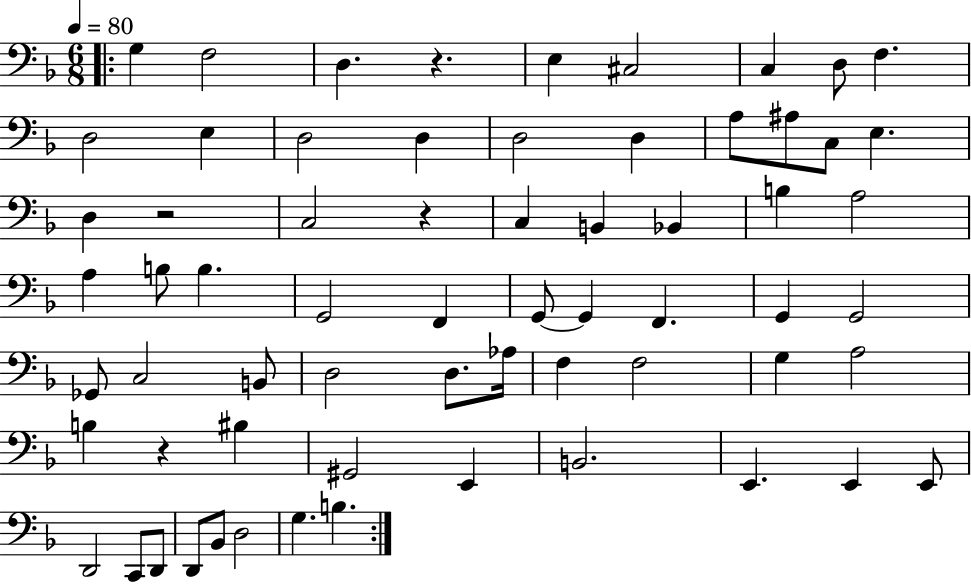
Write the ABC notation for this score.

X:1
T:
M:6/8
L:1/8
Q:1/4=80
K:F clef=bass
|: G,2 F,4 | D,3 z3 | E,2 ^C,4 | C,2 D, F,3 |
D,4 E,2 | D,4 D,2 | D,4 D,2 | A, ^A, C, E,3 |
D,2 z4 | C,4 z2 | C,2 =B,,2 _B,,2 | =B,2 A,4 |
A,2 =B, =B,3 | G,,4 F,,2 | G,,- G,,2 F,,3 | G,,2 G,,4 |
_G,, C,4 =B,, | D,4 D,3/2 _A,/2 | F,2 F,4 | G,2 A,4 |
=B,2 z2 ^B,2 | ^G,,4 E,,2 | =B,,6 | E,,3 E,,2 E,, |
D,,4 C,, D,, | D,, B,, D,4 | G,3 =B,3 :|